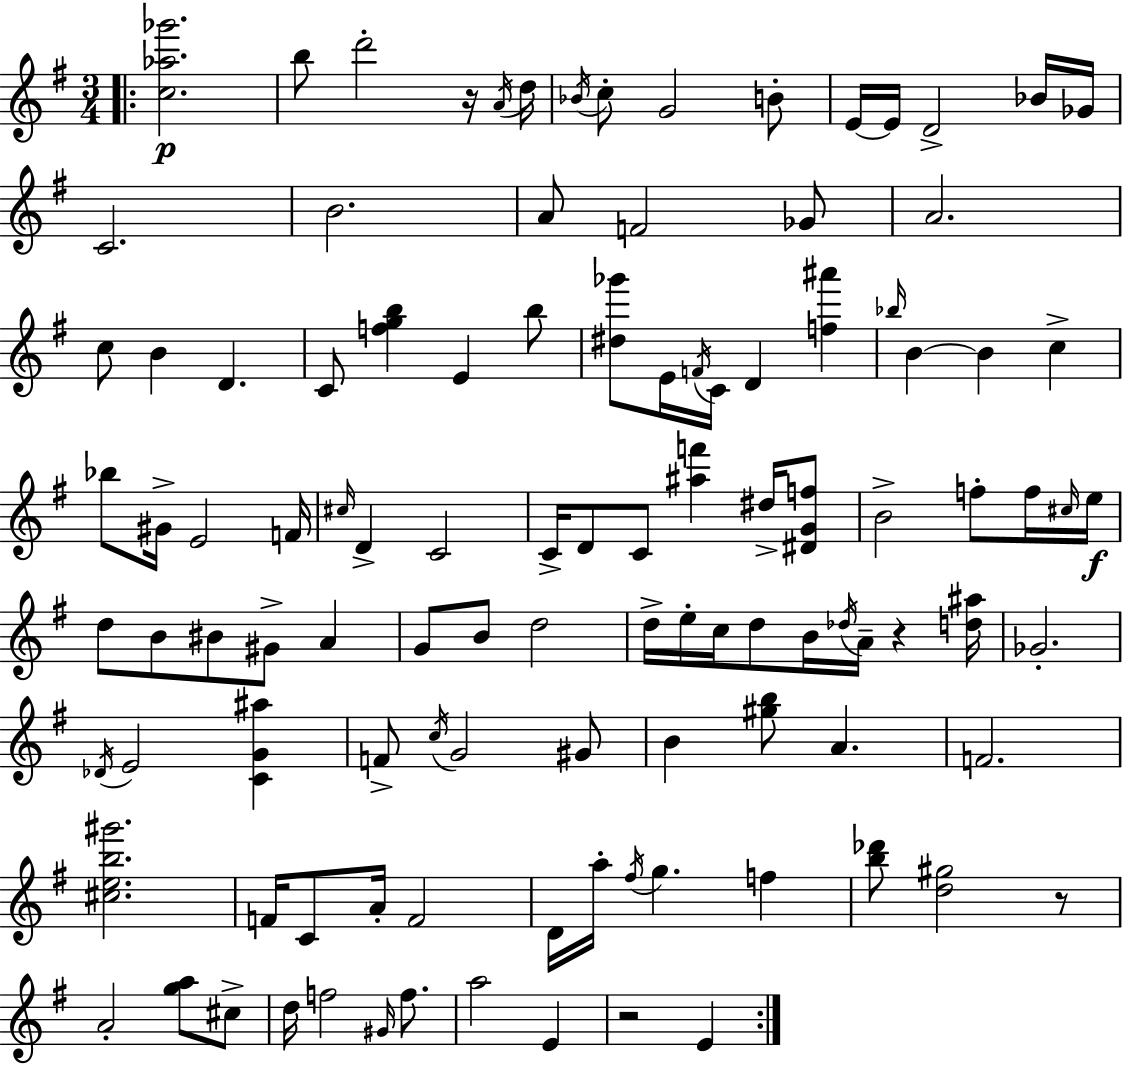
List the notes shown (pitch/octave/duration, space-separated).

[C5,Ab5,Gb6]/h. B5/e D6/h R/s {A4/s} D5/s {Bb4/s} C5/e G4/h B4/e E4/s E4/s D4/h Bb4/s Gb4/s C4/h. B4/h. A4/e F4/h Gb4/e A4/h. C5/e B4/q D4/q. C4/e [F5,G5,B5]/q E4/q B5/e [D#5,Gb6]/e E4/s {F4/s} C4/s D4/q [F5,A#6]/q {Bb5/s} B4/q B4/q C5/q Bb5/e G#4/s E4/h F4/s {C#5/s} D4/q C4/h C4/s D4/e C4/e [A#5,F6]/q D#5/s [D#4,G4,F5]/e B4/h F5/e F5/s {C#5/s} E5/s D5/e B4/e B#4/e G#4/e A4/q G4/e B4/e D5/h D5/s E5/s C5/s D5/e B4/s {Db5/s} A4/s R/q [D5,A#5]/s Gb4/h. {Db4/s} E4/h [C4,G4,A#5]/q F4/e {C5/s} G4/h G#4/e B4/q [G#5,B5]/e A4/q. F4/h. [C#5,E5,B5,G#6]/h. F4/s C4/e A4/s F4/h D4/s A5/s {F#5/s} G5/q. F5/q [B5,Db6]/e [D5,G#5]/h R/e A4/h [G5,A5]/e C#5/e D5/s F5/h {G#4/s} F5/e. A5/h E4/q R/h E4/q